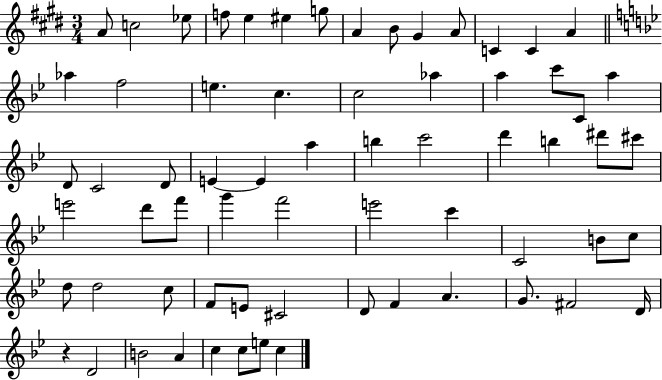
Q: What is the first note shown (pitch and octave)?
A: A4